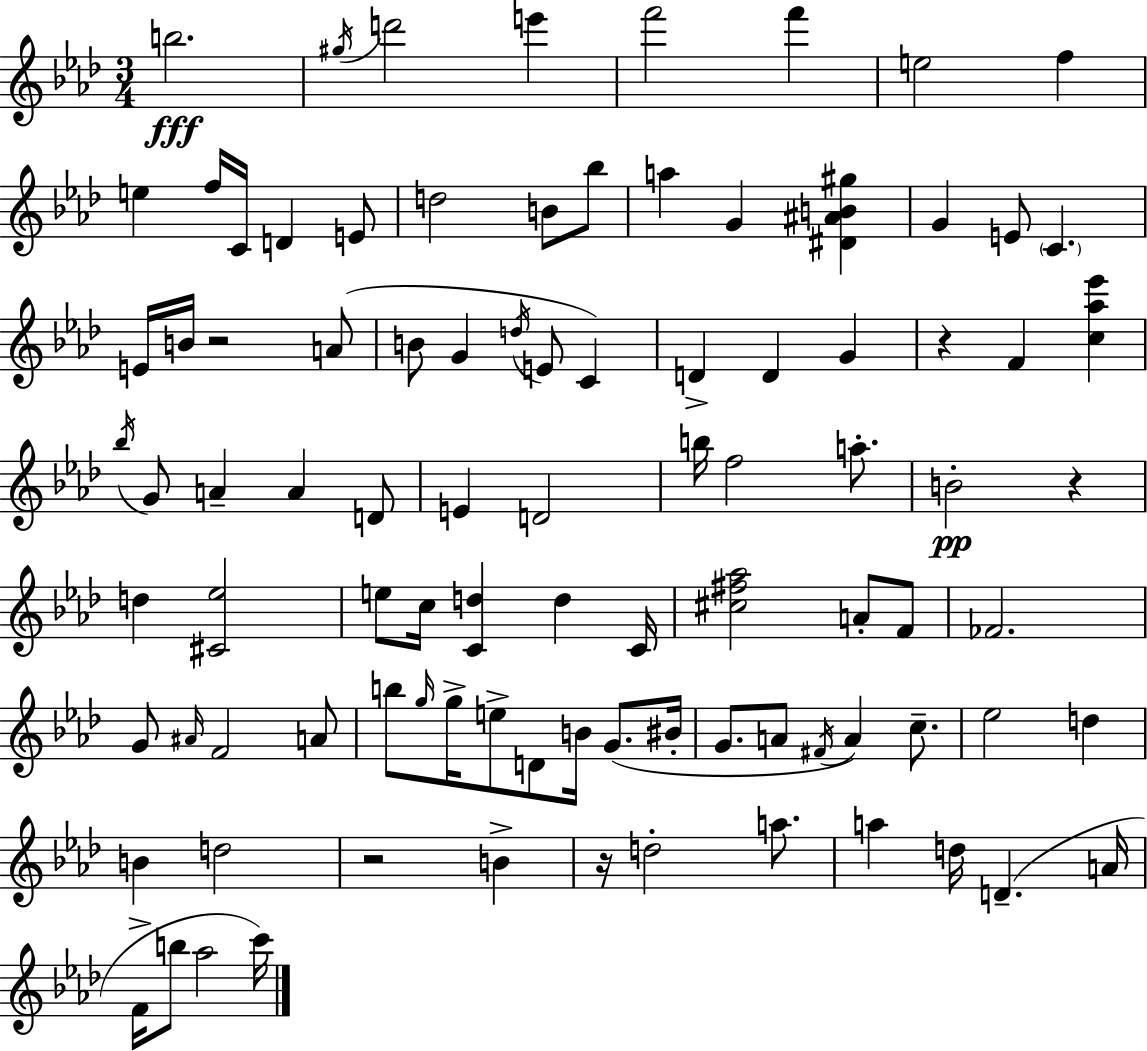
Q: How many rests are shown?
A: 5